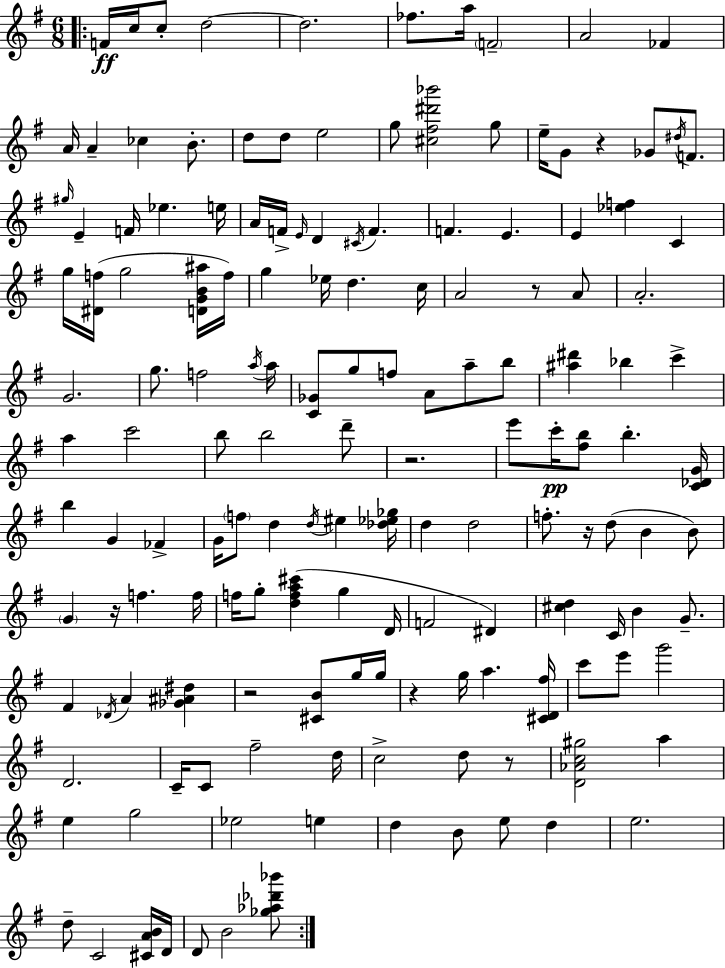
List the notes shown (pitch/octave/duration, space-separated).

F4/s C5/s C5/e D5/h D5/h. Fb5/e. A5/s F4/h A4/h Fb4/q A4/s A4/q Cb5/q B4/e. D5/e D5/e E5/h G5/e [C#5,F#5,D#6,Bb6]/h G5/e E5/s G4/e R/q Gb4/e {D#5/s} F4/e. {G#5/s} E4/q F4/s Eb5/q. E5/s A4/s F4/s {E4/s} D4/q {C#4/s} F4/q. F4/q. E4/q. E4/q [Eb5,F5]/q C4/q G5/s [D#4,F5]/s G5/h [D4,G4,B4,A#5]/s F5/s G5/q Eb5/s D5/q. C5/s A4/h R/e A4/e A4/h. G4/h. G5/e. F5/h {A5/s} A5/s [C4,Gb4]/e G5/e F5/e A4/e A5/e B5/e [A#5,D#6]/q Bb5/q C6/q A5/q C6/h B5/e B5/h D6/e R/h. E6/e C6/s [F#5,B5]/e B5/q. [C4,Db4,G4]/s B5/q G4/q Fb4/q G4/s F5/e D5/q {D5/s} E#5/q [Db5,Eb5,Gb5]/s D5/q D5/h F5/e. R/s D5/e B4/q B4/e G4/q R/s F5/q. F5/s F5/s G5/e [D5,F5,A5,C#6]/q G5/q D4/s F4/h D#4/q [C#5,D5]/q C4/s B4/q G4/e. F#4/q {Db4/s} A4/q [Gb4,A#4,D#5]/q R/h [C#4,B4]/e G5/s G5/s R/q G5/s A5/q. [C#4,D4,F#5]/s C6/e E6/e G6/h D4/h. C4/s C4/e F#5/h D5/s C5/h D5/e R/e [D4,Ab4,C5,G#5]/h A5/q E5/q G5/h Eb5/h E5/q D5/q B4/e E5/e D5/q E5/h. D5/e C4/h [C#4,A4,B4]/s D4/s D4/e B4/h [Gb5,Ab5,Db6,Bb6]/e